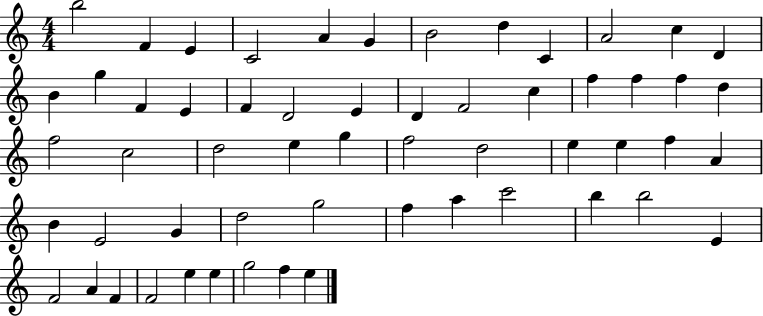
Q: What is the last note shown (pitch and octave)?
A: E5